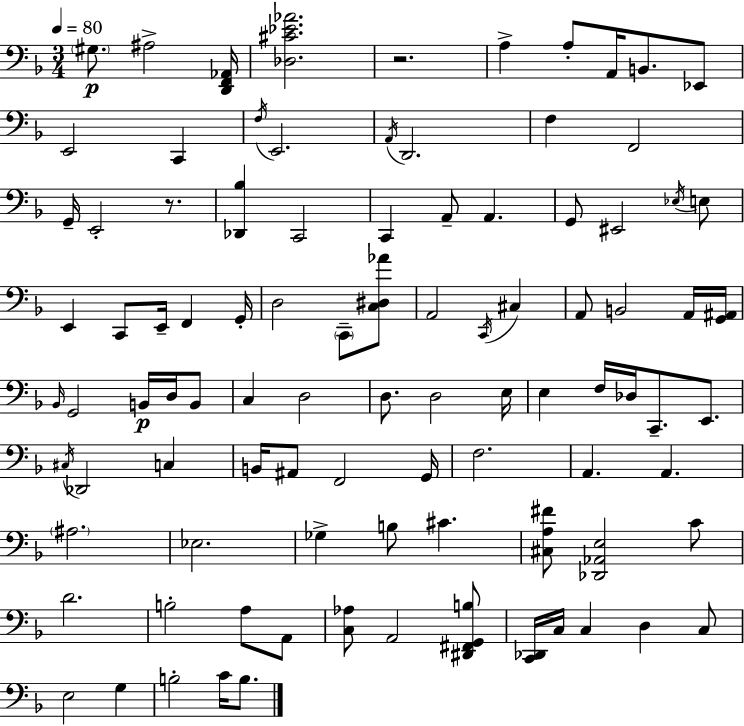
G#3/e. A#3/h [D2,F2,Ab2]/s [Db3,C#4,Eb4,Ab4]/h. R/h. A3/q A3/e A2/s B2/e. Eb2/e E2/h C2/q {F3/s} E2/h. {A2/s} D2/h. F3/q F2/h G2/s E2/h R/e. [Db2,Bb3]/q C2/h C2/q A2/e A2/q. G2/e E#2/h {Eb3/s} E3/e E2/q C2/e E2/s F2/q G2/s D3/h C2/e [C3,D#3,Ab4]/e A2/h {C2/s} C#3/q A2/e B2/h A2/s [G2,A#2]/s {Bb2/s} G2/h B2/s D3/s B2/e C3/q D3/h D3/e. D3/h E3/s E3/q F3/s Db3/s C2/e. E2/e. {C#3/s} Db2/h C3/q B2/s A#2/e F2/h G2/s F3/h. A2/q. A2/q. A#3/h. Eb3/h. Gb3/q B3/e C#4/q. [C#3,A3,F#4]/e [Db2,Ab2,E3]/h C4/e D4/h. B3/h A3/e A2/e [C3,Ab3]/e A2/h [D#2,F#2,G2,B3]/e [C2,Db2]/s C3/s C3/q D3/q C3/e E3/h G3/q B3/h C4/s B3/e.